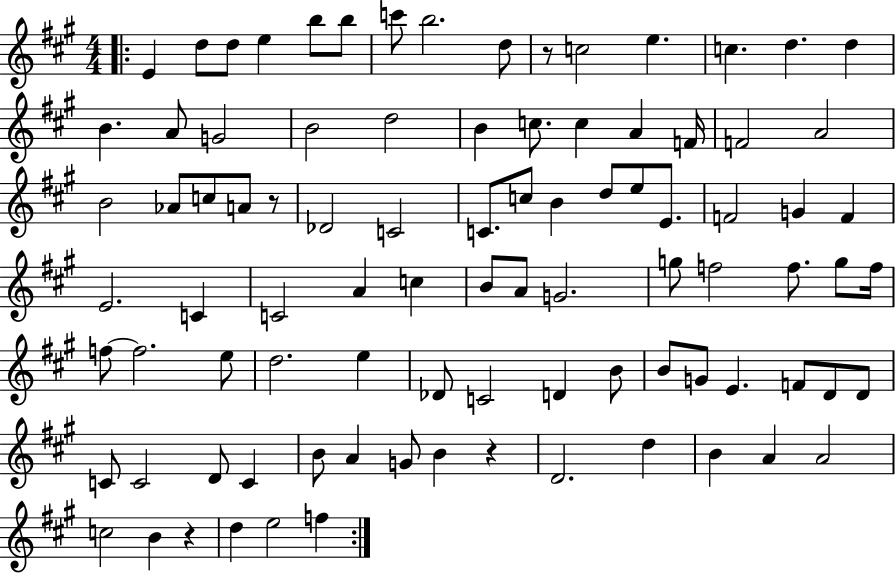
X:1
T:
M:4/4
L:1/8
K:A
|: E2 d d e2 b b | =c' b6 d | z =c4 e3 | =c3 d3 d2 |
B3 A =G4 | B4 d4 | B2 =c3/2 =c2 A2 =F/2 | =F4 A4 |
B4 _A =c =A z | _D4 =C4 | =C3/2 =c B2 d e E3/2 | =F4 =G2 =F2 |
E6 =C2 | =C4 A2 =c2 | B A =G6 | =g =f4 =f3/2 =g =f/2 |
=f- =f6 e | d6 e2 | _D =C4 =D2 B | B =G E3 =F D D |
=C =C4 D =C2 | B A2 =G B2 z2 | D6 d2 | B2 A2 A4 |
=c4 B2 z2 | d2 e4 =f2 :|